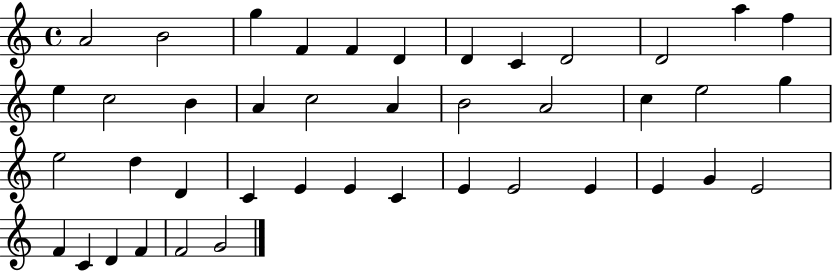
A4/h B4/h G5/q F4/q F4/q D4/q D4/q C4/q D4/h D4/h A5/q F5/q E5/q C5/h B4/q A4/q C5/h A4/q B4/h A4/h C5/q E5/h G5/q E5/h D5/q D4/q C4/q E4/q E4/q C4/q E4/q E4/h E4/q E4/q G4/q E4/h F4/q C4/q D4/q F4/q F4/h G4/h